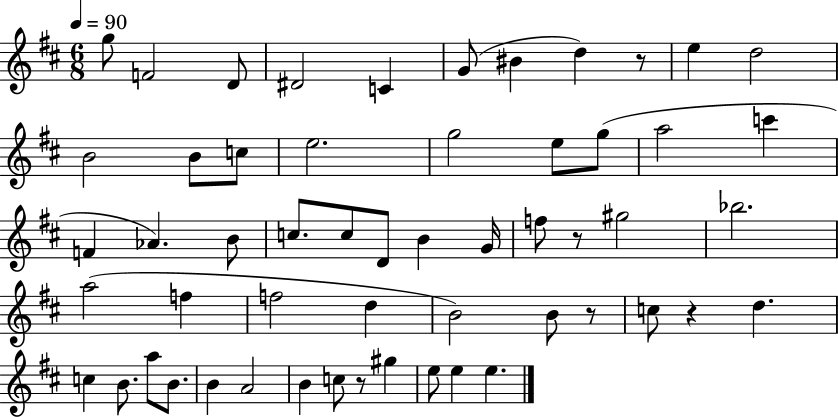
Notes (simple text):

G5/e F4/h D4/e D#4/h C4/q G4/e B#4/q D5/q R/e E5/q D5/h B4/h B4/e C5/e E5/h. G5/h E5/e G5/e A5/h C6/q F4/q Ab4/q. B4/e C5/e. C5/e D4/e B4/q G4/s F5/e R/e G#5/h Bb5/h. A5/h F5/q F5/h D5/q B4/h B4/e R/e C5/e R/q D5/q. C5/q B4/e. A5/e B4/e. B4/q A4/h B4/q C5/e R/e G#5/q E5/e E5/q E5/q.